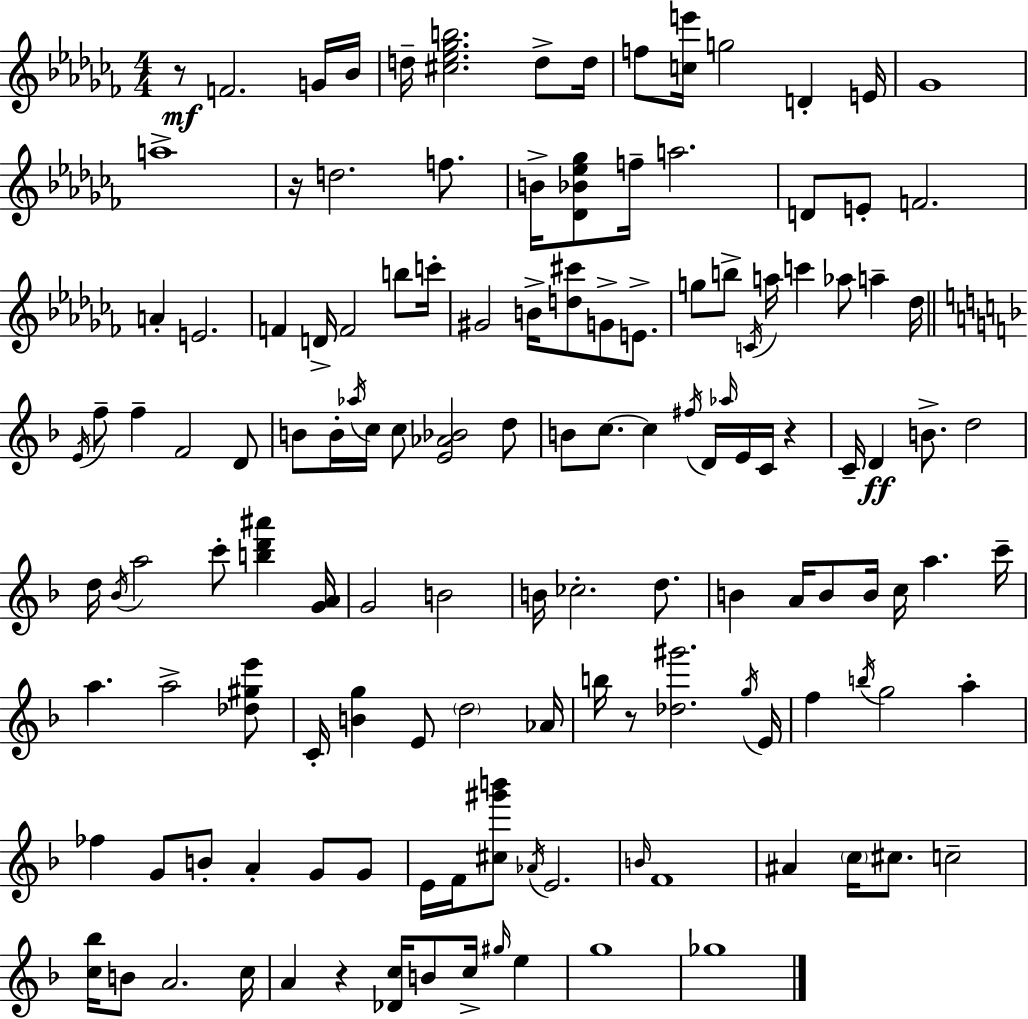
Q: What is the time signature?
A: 4/4